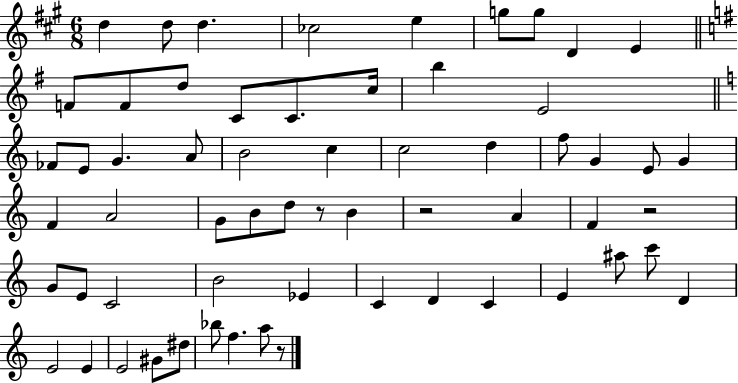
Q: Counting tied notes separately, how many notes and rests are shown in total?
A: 61